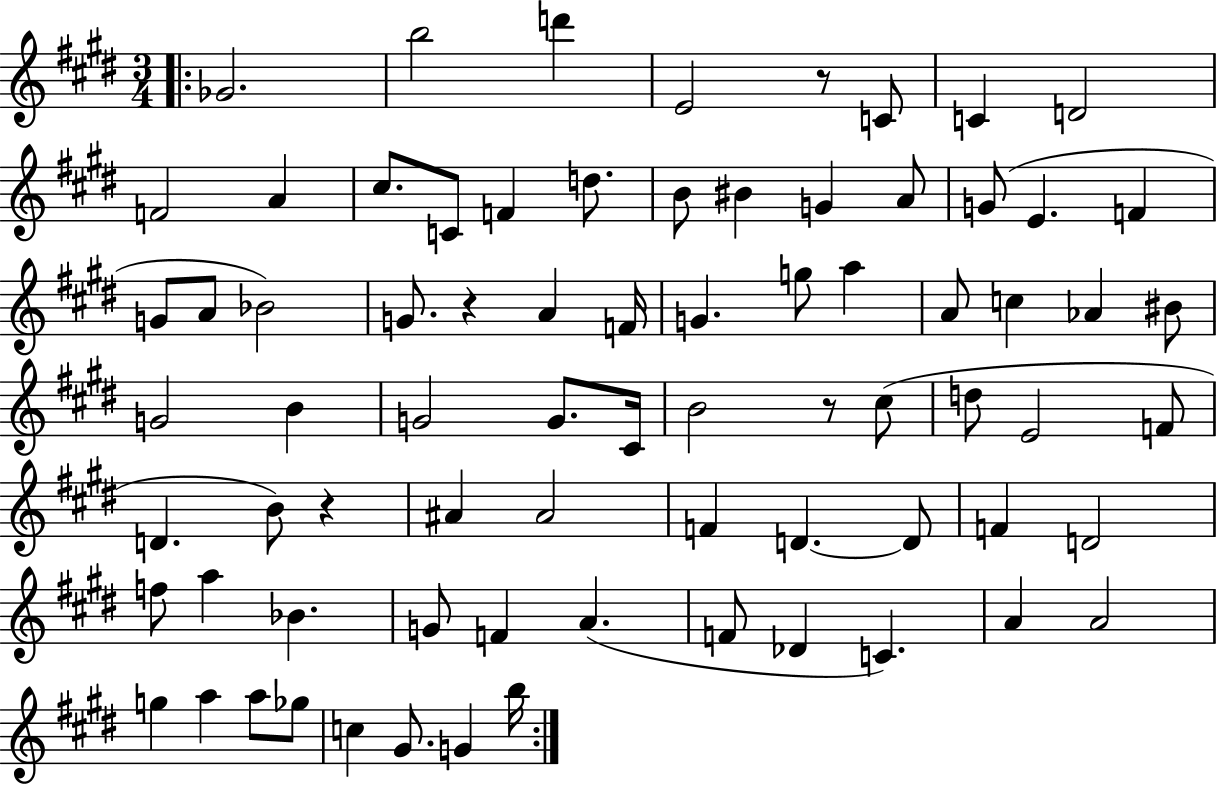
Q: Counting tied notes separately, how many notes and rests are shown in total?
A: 75